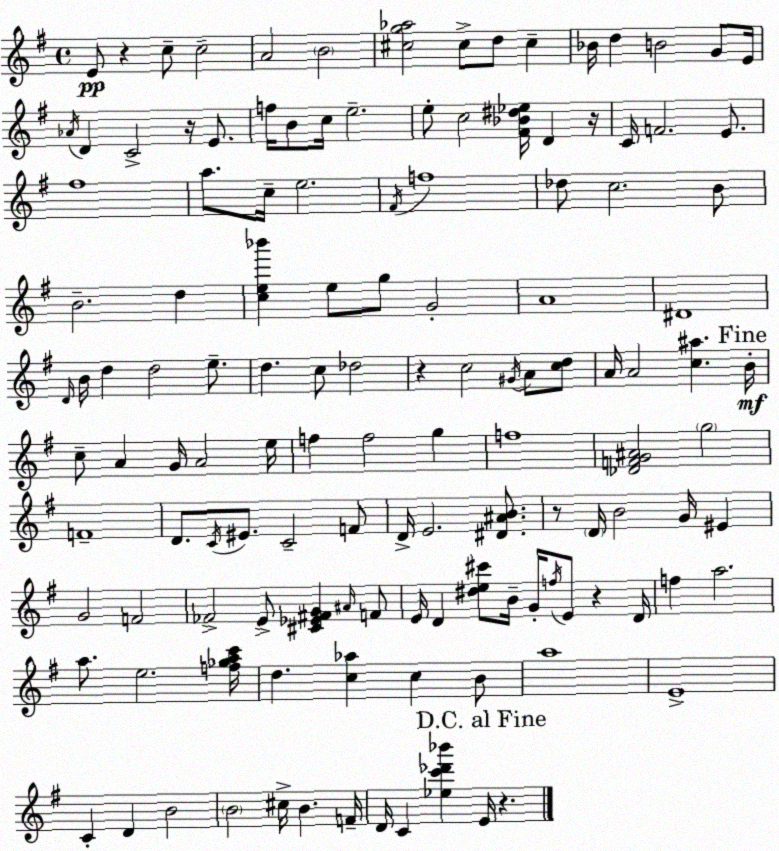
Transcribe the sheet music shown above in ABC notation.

X:1
T:
M:C
L:1/8
K:G
!pp!E z2 !tenuto!c !tenuto!c4 | A4 B4 | [^cg_a]4 !accent!^c d !tenuto!^c2 | _B/2 d2 =B4 G E/2 |
{/_A/2} D2 !accent!C4 z/2 E3/2 | =f/2 B c/2 !tenuto!e6 | .e c4 [F_B^d_e]/2 =D2 z/2 | C/2 =F6 E3/2 |
f8 | a3/2 !tenuto!c/2 e6 | {/F/2} =f8 | _d c6 B |
!tenuto!B6 d2 | [ce_b']2 e g .G4 | A8 | ^D8 |
{D/2} B/2 d2 d4 !tenuto!e3/2 | d3 c _d4 | z2 c4 {/^G/2} A [cd] | A/2 A4 [c^a]3 !mf!.B/2 "^Fine"|
!tenuto!c A2 G/2 A4 e/2 | =f2 =f4 g2 | =f8 | [_D=FG^A]4 g4 |
!tenuto!=F8 | D3/2 {/C/2} ^E3/2 !tenuto!C4 =F | !accent!D/2 E6 [^D^AB]3/2 | z D/2 B4 G/2 ^E2 |
G4 =F4 | !accent!_F4 !accent!E [^C_E^FG]2 {^A/2} =F | E/2 D2 [^de^c'] !tenuto!B/2 .G/2 {/=f/2} E z2 =D/2 | =f2 a6 |
a3/2 e6 [=f_gac']/2 | d3 [c_a]2 c2 B | a8 | !accent!E8 |
.C2 D2 B4 | B4 !accent!^c/2 B3 !tenuto!=F/2 | D/2 C2 [_ec'_d'_b']2 =E/2 z3 "^D.C. al Fine"|]